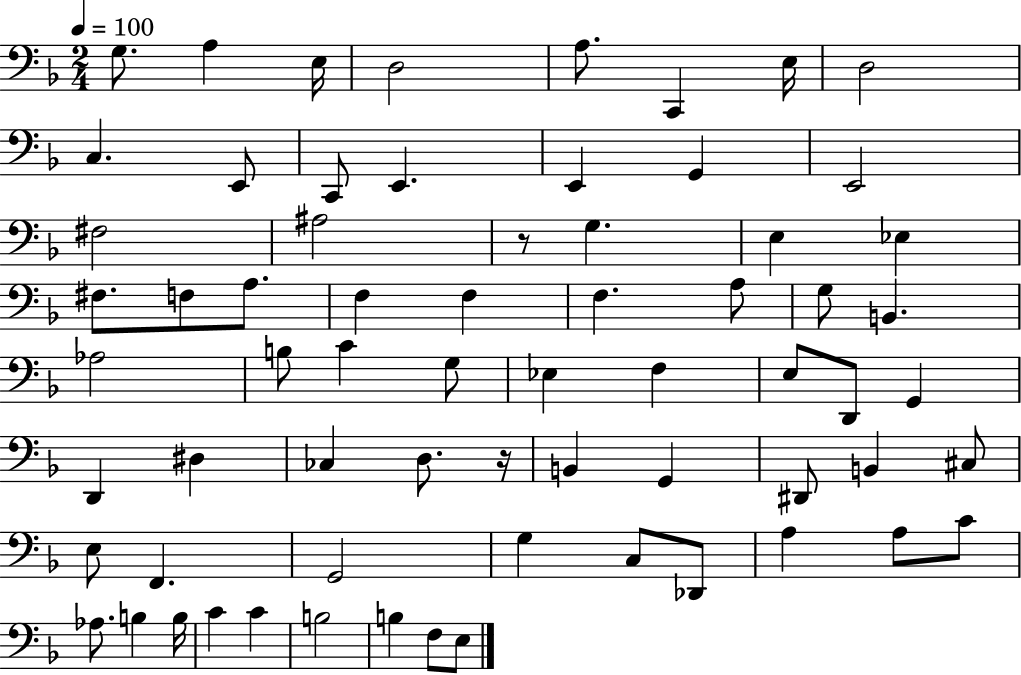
X:1
T:
M:2/4
L:1/8
Q:1/4=100
K:F clef=bass
G,3/2 A,2 E,/2 | D,4 | A,3/2 C,,2 E,/2 | D,4 |
C,3 E,, | C,, E,,3 | E,,2 G,,2 | E,,4 |
^F,4 | ^A,4 | z G,3 | E,2 _E,2 |
^F,3/2 =F, A,3/2 | F,2 F,2 | F,3 A, | G, =B,,3 |
_A,4 | =B, C2 G, | _E,2 F,2 | E, D,, G,,2 |
D,,2 ^D,2 | _C,2 D,3/2 z/2 | =B,,2 G,,2 | ^D,, =B,,2 ^C, |
E, F,,3 | G,,4 | G,2 C, _D,, | A,2 A, C |
_A,3/2 =B,2 =B,/2 | C2 C2 | =B,4 | =B,2 F, E, |]